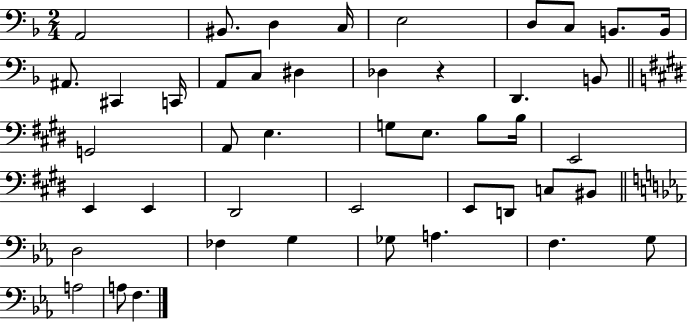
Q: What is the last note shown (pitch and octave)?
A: F3